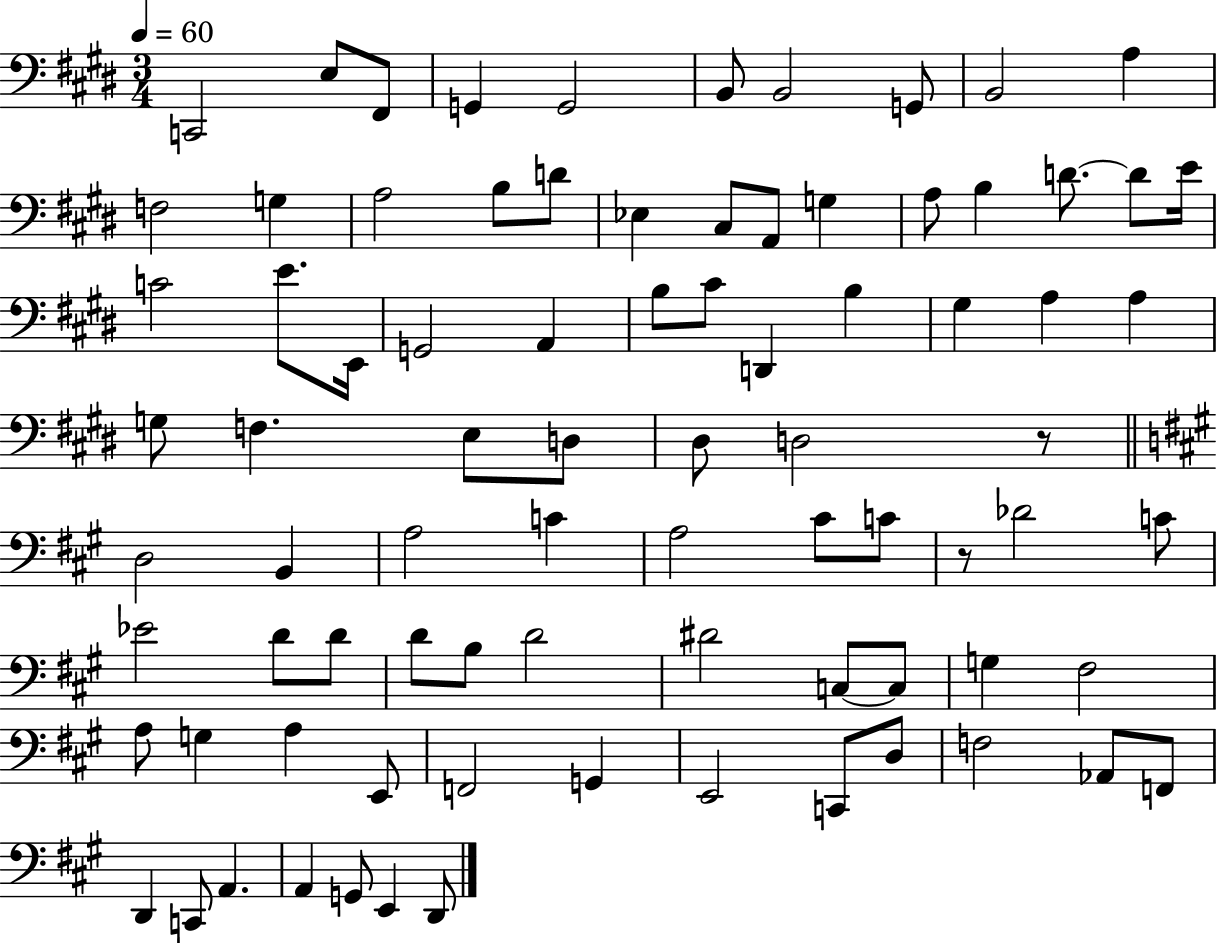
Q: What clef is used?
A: bass